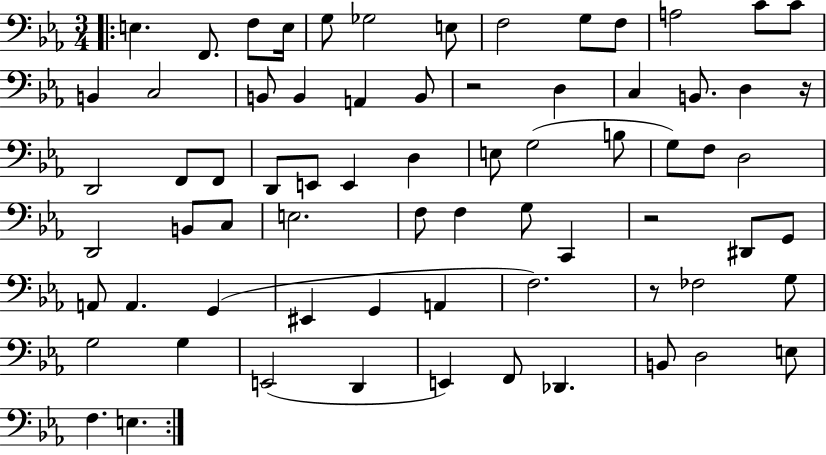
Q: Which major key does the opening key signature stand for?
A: Eb major